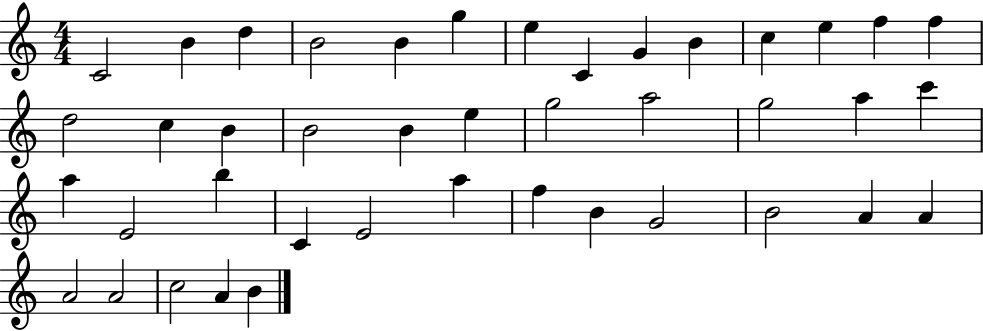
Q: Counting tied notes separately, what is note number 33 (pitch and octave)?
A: B4